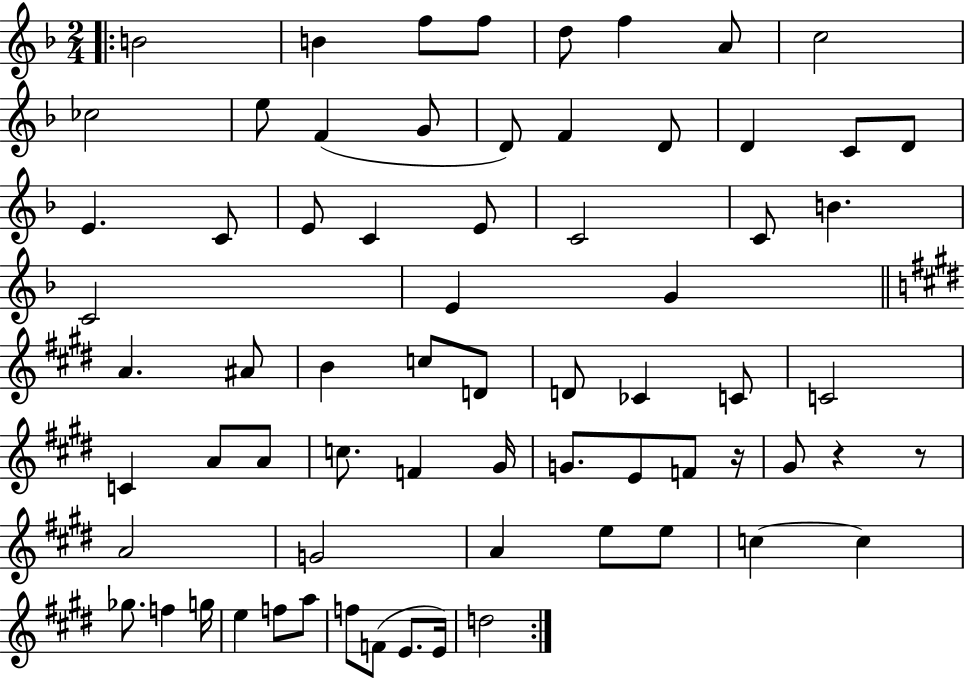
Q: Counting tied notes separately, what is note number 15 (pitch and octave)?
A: D4